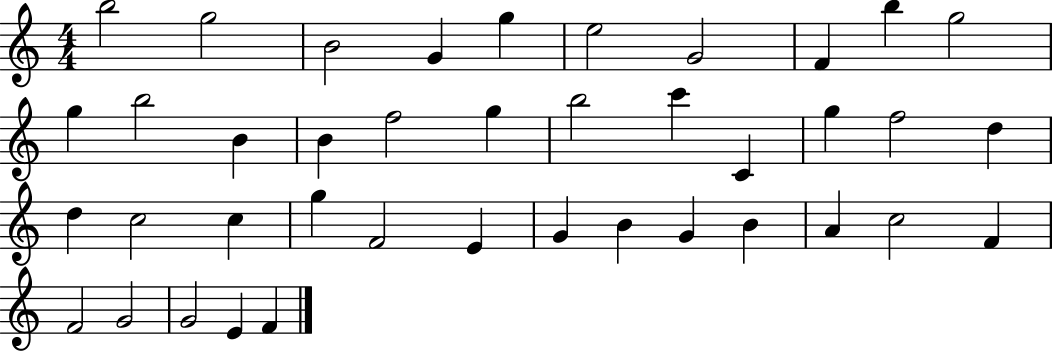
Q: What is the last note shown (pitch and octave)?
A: F4